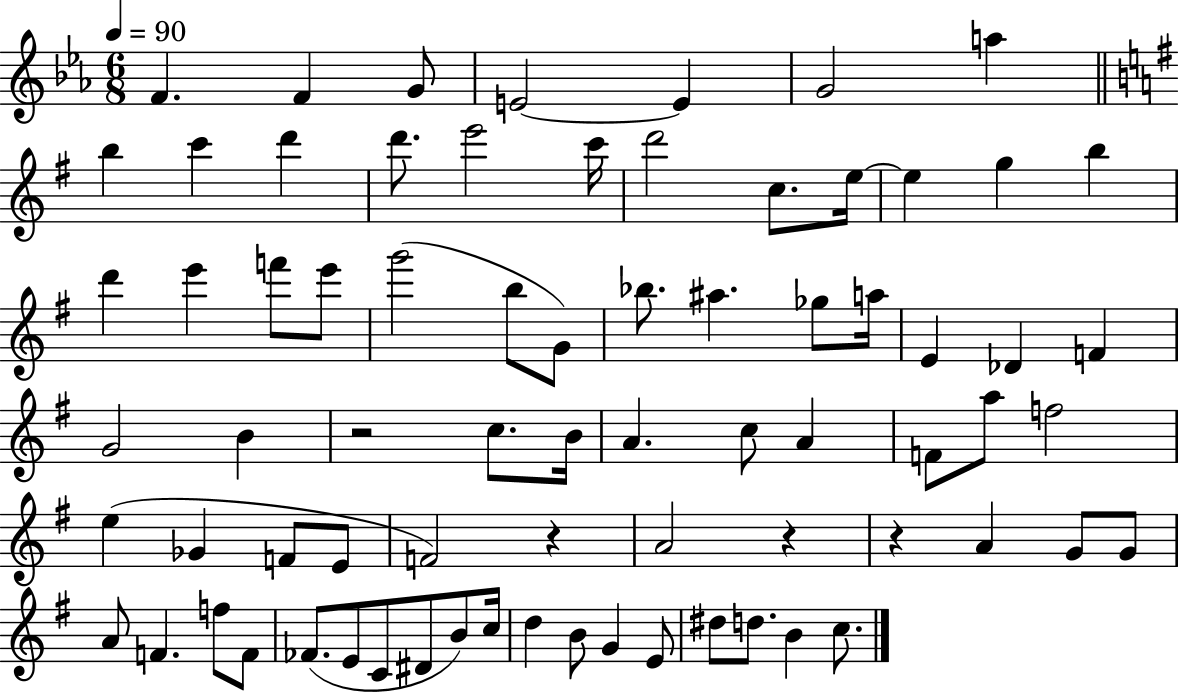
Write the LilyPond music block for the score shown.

{
  \clef treble
  \numericTimeSignature
  \time 6/8
  \key ees \major
  \tempo 4 = 90
  f'4. f'4 g'8 | e'2~ e'4 | g'2 a''4 | \bar "||" \break \key g \major b''4 c'''4 d'''4 | d'''8. e'''2 c'''16 | d'''2 c''8. e''16~ | e''4 g''4 b''4 | \break d'''4 e'''4 f'''8 e'''8 | g'''2( b''8 g'8) | bes''8. ais''4. ges''8 a''16 | e'4 des'4 f'4 | \break g'2 b'4 | r2 c''8. b'16 | a'4. c''8 a'4 | f'8 a''8 f''2 | \break e''4( ges'4 f'8 e'8 | f'2) r4 | a'2 r4 | r4 a'4 g'8 g'8 | \break a'8 f'4. f''8 f'8 | fes'8.( e'8 c'8 dis'8 b'8) c''16 | d''4 b'8 g'4 e'8 | dis''8 d''8. b'4 c''8. | \break \bar "|."
}